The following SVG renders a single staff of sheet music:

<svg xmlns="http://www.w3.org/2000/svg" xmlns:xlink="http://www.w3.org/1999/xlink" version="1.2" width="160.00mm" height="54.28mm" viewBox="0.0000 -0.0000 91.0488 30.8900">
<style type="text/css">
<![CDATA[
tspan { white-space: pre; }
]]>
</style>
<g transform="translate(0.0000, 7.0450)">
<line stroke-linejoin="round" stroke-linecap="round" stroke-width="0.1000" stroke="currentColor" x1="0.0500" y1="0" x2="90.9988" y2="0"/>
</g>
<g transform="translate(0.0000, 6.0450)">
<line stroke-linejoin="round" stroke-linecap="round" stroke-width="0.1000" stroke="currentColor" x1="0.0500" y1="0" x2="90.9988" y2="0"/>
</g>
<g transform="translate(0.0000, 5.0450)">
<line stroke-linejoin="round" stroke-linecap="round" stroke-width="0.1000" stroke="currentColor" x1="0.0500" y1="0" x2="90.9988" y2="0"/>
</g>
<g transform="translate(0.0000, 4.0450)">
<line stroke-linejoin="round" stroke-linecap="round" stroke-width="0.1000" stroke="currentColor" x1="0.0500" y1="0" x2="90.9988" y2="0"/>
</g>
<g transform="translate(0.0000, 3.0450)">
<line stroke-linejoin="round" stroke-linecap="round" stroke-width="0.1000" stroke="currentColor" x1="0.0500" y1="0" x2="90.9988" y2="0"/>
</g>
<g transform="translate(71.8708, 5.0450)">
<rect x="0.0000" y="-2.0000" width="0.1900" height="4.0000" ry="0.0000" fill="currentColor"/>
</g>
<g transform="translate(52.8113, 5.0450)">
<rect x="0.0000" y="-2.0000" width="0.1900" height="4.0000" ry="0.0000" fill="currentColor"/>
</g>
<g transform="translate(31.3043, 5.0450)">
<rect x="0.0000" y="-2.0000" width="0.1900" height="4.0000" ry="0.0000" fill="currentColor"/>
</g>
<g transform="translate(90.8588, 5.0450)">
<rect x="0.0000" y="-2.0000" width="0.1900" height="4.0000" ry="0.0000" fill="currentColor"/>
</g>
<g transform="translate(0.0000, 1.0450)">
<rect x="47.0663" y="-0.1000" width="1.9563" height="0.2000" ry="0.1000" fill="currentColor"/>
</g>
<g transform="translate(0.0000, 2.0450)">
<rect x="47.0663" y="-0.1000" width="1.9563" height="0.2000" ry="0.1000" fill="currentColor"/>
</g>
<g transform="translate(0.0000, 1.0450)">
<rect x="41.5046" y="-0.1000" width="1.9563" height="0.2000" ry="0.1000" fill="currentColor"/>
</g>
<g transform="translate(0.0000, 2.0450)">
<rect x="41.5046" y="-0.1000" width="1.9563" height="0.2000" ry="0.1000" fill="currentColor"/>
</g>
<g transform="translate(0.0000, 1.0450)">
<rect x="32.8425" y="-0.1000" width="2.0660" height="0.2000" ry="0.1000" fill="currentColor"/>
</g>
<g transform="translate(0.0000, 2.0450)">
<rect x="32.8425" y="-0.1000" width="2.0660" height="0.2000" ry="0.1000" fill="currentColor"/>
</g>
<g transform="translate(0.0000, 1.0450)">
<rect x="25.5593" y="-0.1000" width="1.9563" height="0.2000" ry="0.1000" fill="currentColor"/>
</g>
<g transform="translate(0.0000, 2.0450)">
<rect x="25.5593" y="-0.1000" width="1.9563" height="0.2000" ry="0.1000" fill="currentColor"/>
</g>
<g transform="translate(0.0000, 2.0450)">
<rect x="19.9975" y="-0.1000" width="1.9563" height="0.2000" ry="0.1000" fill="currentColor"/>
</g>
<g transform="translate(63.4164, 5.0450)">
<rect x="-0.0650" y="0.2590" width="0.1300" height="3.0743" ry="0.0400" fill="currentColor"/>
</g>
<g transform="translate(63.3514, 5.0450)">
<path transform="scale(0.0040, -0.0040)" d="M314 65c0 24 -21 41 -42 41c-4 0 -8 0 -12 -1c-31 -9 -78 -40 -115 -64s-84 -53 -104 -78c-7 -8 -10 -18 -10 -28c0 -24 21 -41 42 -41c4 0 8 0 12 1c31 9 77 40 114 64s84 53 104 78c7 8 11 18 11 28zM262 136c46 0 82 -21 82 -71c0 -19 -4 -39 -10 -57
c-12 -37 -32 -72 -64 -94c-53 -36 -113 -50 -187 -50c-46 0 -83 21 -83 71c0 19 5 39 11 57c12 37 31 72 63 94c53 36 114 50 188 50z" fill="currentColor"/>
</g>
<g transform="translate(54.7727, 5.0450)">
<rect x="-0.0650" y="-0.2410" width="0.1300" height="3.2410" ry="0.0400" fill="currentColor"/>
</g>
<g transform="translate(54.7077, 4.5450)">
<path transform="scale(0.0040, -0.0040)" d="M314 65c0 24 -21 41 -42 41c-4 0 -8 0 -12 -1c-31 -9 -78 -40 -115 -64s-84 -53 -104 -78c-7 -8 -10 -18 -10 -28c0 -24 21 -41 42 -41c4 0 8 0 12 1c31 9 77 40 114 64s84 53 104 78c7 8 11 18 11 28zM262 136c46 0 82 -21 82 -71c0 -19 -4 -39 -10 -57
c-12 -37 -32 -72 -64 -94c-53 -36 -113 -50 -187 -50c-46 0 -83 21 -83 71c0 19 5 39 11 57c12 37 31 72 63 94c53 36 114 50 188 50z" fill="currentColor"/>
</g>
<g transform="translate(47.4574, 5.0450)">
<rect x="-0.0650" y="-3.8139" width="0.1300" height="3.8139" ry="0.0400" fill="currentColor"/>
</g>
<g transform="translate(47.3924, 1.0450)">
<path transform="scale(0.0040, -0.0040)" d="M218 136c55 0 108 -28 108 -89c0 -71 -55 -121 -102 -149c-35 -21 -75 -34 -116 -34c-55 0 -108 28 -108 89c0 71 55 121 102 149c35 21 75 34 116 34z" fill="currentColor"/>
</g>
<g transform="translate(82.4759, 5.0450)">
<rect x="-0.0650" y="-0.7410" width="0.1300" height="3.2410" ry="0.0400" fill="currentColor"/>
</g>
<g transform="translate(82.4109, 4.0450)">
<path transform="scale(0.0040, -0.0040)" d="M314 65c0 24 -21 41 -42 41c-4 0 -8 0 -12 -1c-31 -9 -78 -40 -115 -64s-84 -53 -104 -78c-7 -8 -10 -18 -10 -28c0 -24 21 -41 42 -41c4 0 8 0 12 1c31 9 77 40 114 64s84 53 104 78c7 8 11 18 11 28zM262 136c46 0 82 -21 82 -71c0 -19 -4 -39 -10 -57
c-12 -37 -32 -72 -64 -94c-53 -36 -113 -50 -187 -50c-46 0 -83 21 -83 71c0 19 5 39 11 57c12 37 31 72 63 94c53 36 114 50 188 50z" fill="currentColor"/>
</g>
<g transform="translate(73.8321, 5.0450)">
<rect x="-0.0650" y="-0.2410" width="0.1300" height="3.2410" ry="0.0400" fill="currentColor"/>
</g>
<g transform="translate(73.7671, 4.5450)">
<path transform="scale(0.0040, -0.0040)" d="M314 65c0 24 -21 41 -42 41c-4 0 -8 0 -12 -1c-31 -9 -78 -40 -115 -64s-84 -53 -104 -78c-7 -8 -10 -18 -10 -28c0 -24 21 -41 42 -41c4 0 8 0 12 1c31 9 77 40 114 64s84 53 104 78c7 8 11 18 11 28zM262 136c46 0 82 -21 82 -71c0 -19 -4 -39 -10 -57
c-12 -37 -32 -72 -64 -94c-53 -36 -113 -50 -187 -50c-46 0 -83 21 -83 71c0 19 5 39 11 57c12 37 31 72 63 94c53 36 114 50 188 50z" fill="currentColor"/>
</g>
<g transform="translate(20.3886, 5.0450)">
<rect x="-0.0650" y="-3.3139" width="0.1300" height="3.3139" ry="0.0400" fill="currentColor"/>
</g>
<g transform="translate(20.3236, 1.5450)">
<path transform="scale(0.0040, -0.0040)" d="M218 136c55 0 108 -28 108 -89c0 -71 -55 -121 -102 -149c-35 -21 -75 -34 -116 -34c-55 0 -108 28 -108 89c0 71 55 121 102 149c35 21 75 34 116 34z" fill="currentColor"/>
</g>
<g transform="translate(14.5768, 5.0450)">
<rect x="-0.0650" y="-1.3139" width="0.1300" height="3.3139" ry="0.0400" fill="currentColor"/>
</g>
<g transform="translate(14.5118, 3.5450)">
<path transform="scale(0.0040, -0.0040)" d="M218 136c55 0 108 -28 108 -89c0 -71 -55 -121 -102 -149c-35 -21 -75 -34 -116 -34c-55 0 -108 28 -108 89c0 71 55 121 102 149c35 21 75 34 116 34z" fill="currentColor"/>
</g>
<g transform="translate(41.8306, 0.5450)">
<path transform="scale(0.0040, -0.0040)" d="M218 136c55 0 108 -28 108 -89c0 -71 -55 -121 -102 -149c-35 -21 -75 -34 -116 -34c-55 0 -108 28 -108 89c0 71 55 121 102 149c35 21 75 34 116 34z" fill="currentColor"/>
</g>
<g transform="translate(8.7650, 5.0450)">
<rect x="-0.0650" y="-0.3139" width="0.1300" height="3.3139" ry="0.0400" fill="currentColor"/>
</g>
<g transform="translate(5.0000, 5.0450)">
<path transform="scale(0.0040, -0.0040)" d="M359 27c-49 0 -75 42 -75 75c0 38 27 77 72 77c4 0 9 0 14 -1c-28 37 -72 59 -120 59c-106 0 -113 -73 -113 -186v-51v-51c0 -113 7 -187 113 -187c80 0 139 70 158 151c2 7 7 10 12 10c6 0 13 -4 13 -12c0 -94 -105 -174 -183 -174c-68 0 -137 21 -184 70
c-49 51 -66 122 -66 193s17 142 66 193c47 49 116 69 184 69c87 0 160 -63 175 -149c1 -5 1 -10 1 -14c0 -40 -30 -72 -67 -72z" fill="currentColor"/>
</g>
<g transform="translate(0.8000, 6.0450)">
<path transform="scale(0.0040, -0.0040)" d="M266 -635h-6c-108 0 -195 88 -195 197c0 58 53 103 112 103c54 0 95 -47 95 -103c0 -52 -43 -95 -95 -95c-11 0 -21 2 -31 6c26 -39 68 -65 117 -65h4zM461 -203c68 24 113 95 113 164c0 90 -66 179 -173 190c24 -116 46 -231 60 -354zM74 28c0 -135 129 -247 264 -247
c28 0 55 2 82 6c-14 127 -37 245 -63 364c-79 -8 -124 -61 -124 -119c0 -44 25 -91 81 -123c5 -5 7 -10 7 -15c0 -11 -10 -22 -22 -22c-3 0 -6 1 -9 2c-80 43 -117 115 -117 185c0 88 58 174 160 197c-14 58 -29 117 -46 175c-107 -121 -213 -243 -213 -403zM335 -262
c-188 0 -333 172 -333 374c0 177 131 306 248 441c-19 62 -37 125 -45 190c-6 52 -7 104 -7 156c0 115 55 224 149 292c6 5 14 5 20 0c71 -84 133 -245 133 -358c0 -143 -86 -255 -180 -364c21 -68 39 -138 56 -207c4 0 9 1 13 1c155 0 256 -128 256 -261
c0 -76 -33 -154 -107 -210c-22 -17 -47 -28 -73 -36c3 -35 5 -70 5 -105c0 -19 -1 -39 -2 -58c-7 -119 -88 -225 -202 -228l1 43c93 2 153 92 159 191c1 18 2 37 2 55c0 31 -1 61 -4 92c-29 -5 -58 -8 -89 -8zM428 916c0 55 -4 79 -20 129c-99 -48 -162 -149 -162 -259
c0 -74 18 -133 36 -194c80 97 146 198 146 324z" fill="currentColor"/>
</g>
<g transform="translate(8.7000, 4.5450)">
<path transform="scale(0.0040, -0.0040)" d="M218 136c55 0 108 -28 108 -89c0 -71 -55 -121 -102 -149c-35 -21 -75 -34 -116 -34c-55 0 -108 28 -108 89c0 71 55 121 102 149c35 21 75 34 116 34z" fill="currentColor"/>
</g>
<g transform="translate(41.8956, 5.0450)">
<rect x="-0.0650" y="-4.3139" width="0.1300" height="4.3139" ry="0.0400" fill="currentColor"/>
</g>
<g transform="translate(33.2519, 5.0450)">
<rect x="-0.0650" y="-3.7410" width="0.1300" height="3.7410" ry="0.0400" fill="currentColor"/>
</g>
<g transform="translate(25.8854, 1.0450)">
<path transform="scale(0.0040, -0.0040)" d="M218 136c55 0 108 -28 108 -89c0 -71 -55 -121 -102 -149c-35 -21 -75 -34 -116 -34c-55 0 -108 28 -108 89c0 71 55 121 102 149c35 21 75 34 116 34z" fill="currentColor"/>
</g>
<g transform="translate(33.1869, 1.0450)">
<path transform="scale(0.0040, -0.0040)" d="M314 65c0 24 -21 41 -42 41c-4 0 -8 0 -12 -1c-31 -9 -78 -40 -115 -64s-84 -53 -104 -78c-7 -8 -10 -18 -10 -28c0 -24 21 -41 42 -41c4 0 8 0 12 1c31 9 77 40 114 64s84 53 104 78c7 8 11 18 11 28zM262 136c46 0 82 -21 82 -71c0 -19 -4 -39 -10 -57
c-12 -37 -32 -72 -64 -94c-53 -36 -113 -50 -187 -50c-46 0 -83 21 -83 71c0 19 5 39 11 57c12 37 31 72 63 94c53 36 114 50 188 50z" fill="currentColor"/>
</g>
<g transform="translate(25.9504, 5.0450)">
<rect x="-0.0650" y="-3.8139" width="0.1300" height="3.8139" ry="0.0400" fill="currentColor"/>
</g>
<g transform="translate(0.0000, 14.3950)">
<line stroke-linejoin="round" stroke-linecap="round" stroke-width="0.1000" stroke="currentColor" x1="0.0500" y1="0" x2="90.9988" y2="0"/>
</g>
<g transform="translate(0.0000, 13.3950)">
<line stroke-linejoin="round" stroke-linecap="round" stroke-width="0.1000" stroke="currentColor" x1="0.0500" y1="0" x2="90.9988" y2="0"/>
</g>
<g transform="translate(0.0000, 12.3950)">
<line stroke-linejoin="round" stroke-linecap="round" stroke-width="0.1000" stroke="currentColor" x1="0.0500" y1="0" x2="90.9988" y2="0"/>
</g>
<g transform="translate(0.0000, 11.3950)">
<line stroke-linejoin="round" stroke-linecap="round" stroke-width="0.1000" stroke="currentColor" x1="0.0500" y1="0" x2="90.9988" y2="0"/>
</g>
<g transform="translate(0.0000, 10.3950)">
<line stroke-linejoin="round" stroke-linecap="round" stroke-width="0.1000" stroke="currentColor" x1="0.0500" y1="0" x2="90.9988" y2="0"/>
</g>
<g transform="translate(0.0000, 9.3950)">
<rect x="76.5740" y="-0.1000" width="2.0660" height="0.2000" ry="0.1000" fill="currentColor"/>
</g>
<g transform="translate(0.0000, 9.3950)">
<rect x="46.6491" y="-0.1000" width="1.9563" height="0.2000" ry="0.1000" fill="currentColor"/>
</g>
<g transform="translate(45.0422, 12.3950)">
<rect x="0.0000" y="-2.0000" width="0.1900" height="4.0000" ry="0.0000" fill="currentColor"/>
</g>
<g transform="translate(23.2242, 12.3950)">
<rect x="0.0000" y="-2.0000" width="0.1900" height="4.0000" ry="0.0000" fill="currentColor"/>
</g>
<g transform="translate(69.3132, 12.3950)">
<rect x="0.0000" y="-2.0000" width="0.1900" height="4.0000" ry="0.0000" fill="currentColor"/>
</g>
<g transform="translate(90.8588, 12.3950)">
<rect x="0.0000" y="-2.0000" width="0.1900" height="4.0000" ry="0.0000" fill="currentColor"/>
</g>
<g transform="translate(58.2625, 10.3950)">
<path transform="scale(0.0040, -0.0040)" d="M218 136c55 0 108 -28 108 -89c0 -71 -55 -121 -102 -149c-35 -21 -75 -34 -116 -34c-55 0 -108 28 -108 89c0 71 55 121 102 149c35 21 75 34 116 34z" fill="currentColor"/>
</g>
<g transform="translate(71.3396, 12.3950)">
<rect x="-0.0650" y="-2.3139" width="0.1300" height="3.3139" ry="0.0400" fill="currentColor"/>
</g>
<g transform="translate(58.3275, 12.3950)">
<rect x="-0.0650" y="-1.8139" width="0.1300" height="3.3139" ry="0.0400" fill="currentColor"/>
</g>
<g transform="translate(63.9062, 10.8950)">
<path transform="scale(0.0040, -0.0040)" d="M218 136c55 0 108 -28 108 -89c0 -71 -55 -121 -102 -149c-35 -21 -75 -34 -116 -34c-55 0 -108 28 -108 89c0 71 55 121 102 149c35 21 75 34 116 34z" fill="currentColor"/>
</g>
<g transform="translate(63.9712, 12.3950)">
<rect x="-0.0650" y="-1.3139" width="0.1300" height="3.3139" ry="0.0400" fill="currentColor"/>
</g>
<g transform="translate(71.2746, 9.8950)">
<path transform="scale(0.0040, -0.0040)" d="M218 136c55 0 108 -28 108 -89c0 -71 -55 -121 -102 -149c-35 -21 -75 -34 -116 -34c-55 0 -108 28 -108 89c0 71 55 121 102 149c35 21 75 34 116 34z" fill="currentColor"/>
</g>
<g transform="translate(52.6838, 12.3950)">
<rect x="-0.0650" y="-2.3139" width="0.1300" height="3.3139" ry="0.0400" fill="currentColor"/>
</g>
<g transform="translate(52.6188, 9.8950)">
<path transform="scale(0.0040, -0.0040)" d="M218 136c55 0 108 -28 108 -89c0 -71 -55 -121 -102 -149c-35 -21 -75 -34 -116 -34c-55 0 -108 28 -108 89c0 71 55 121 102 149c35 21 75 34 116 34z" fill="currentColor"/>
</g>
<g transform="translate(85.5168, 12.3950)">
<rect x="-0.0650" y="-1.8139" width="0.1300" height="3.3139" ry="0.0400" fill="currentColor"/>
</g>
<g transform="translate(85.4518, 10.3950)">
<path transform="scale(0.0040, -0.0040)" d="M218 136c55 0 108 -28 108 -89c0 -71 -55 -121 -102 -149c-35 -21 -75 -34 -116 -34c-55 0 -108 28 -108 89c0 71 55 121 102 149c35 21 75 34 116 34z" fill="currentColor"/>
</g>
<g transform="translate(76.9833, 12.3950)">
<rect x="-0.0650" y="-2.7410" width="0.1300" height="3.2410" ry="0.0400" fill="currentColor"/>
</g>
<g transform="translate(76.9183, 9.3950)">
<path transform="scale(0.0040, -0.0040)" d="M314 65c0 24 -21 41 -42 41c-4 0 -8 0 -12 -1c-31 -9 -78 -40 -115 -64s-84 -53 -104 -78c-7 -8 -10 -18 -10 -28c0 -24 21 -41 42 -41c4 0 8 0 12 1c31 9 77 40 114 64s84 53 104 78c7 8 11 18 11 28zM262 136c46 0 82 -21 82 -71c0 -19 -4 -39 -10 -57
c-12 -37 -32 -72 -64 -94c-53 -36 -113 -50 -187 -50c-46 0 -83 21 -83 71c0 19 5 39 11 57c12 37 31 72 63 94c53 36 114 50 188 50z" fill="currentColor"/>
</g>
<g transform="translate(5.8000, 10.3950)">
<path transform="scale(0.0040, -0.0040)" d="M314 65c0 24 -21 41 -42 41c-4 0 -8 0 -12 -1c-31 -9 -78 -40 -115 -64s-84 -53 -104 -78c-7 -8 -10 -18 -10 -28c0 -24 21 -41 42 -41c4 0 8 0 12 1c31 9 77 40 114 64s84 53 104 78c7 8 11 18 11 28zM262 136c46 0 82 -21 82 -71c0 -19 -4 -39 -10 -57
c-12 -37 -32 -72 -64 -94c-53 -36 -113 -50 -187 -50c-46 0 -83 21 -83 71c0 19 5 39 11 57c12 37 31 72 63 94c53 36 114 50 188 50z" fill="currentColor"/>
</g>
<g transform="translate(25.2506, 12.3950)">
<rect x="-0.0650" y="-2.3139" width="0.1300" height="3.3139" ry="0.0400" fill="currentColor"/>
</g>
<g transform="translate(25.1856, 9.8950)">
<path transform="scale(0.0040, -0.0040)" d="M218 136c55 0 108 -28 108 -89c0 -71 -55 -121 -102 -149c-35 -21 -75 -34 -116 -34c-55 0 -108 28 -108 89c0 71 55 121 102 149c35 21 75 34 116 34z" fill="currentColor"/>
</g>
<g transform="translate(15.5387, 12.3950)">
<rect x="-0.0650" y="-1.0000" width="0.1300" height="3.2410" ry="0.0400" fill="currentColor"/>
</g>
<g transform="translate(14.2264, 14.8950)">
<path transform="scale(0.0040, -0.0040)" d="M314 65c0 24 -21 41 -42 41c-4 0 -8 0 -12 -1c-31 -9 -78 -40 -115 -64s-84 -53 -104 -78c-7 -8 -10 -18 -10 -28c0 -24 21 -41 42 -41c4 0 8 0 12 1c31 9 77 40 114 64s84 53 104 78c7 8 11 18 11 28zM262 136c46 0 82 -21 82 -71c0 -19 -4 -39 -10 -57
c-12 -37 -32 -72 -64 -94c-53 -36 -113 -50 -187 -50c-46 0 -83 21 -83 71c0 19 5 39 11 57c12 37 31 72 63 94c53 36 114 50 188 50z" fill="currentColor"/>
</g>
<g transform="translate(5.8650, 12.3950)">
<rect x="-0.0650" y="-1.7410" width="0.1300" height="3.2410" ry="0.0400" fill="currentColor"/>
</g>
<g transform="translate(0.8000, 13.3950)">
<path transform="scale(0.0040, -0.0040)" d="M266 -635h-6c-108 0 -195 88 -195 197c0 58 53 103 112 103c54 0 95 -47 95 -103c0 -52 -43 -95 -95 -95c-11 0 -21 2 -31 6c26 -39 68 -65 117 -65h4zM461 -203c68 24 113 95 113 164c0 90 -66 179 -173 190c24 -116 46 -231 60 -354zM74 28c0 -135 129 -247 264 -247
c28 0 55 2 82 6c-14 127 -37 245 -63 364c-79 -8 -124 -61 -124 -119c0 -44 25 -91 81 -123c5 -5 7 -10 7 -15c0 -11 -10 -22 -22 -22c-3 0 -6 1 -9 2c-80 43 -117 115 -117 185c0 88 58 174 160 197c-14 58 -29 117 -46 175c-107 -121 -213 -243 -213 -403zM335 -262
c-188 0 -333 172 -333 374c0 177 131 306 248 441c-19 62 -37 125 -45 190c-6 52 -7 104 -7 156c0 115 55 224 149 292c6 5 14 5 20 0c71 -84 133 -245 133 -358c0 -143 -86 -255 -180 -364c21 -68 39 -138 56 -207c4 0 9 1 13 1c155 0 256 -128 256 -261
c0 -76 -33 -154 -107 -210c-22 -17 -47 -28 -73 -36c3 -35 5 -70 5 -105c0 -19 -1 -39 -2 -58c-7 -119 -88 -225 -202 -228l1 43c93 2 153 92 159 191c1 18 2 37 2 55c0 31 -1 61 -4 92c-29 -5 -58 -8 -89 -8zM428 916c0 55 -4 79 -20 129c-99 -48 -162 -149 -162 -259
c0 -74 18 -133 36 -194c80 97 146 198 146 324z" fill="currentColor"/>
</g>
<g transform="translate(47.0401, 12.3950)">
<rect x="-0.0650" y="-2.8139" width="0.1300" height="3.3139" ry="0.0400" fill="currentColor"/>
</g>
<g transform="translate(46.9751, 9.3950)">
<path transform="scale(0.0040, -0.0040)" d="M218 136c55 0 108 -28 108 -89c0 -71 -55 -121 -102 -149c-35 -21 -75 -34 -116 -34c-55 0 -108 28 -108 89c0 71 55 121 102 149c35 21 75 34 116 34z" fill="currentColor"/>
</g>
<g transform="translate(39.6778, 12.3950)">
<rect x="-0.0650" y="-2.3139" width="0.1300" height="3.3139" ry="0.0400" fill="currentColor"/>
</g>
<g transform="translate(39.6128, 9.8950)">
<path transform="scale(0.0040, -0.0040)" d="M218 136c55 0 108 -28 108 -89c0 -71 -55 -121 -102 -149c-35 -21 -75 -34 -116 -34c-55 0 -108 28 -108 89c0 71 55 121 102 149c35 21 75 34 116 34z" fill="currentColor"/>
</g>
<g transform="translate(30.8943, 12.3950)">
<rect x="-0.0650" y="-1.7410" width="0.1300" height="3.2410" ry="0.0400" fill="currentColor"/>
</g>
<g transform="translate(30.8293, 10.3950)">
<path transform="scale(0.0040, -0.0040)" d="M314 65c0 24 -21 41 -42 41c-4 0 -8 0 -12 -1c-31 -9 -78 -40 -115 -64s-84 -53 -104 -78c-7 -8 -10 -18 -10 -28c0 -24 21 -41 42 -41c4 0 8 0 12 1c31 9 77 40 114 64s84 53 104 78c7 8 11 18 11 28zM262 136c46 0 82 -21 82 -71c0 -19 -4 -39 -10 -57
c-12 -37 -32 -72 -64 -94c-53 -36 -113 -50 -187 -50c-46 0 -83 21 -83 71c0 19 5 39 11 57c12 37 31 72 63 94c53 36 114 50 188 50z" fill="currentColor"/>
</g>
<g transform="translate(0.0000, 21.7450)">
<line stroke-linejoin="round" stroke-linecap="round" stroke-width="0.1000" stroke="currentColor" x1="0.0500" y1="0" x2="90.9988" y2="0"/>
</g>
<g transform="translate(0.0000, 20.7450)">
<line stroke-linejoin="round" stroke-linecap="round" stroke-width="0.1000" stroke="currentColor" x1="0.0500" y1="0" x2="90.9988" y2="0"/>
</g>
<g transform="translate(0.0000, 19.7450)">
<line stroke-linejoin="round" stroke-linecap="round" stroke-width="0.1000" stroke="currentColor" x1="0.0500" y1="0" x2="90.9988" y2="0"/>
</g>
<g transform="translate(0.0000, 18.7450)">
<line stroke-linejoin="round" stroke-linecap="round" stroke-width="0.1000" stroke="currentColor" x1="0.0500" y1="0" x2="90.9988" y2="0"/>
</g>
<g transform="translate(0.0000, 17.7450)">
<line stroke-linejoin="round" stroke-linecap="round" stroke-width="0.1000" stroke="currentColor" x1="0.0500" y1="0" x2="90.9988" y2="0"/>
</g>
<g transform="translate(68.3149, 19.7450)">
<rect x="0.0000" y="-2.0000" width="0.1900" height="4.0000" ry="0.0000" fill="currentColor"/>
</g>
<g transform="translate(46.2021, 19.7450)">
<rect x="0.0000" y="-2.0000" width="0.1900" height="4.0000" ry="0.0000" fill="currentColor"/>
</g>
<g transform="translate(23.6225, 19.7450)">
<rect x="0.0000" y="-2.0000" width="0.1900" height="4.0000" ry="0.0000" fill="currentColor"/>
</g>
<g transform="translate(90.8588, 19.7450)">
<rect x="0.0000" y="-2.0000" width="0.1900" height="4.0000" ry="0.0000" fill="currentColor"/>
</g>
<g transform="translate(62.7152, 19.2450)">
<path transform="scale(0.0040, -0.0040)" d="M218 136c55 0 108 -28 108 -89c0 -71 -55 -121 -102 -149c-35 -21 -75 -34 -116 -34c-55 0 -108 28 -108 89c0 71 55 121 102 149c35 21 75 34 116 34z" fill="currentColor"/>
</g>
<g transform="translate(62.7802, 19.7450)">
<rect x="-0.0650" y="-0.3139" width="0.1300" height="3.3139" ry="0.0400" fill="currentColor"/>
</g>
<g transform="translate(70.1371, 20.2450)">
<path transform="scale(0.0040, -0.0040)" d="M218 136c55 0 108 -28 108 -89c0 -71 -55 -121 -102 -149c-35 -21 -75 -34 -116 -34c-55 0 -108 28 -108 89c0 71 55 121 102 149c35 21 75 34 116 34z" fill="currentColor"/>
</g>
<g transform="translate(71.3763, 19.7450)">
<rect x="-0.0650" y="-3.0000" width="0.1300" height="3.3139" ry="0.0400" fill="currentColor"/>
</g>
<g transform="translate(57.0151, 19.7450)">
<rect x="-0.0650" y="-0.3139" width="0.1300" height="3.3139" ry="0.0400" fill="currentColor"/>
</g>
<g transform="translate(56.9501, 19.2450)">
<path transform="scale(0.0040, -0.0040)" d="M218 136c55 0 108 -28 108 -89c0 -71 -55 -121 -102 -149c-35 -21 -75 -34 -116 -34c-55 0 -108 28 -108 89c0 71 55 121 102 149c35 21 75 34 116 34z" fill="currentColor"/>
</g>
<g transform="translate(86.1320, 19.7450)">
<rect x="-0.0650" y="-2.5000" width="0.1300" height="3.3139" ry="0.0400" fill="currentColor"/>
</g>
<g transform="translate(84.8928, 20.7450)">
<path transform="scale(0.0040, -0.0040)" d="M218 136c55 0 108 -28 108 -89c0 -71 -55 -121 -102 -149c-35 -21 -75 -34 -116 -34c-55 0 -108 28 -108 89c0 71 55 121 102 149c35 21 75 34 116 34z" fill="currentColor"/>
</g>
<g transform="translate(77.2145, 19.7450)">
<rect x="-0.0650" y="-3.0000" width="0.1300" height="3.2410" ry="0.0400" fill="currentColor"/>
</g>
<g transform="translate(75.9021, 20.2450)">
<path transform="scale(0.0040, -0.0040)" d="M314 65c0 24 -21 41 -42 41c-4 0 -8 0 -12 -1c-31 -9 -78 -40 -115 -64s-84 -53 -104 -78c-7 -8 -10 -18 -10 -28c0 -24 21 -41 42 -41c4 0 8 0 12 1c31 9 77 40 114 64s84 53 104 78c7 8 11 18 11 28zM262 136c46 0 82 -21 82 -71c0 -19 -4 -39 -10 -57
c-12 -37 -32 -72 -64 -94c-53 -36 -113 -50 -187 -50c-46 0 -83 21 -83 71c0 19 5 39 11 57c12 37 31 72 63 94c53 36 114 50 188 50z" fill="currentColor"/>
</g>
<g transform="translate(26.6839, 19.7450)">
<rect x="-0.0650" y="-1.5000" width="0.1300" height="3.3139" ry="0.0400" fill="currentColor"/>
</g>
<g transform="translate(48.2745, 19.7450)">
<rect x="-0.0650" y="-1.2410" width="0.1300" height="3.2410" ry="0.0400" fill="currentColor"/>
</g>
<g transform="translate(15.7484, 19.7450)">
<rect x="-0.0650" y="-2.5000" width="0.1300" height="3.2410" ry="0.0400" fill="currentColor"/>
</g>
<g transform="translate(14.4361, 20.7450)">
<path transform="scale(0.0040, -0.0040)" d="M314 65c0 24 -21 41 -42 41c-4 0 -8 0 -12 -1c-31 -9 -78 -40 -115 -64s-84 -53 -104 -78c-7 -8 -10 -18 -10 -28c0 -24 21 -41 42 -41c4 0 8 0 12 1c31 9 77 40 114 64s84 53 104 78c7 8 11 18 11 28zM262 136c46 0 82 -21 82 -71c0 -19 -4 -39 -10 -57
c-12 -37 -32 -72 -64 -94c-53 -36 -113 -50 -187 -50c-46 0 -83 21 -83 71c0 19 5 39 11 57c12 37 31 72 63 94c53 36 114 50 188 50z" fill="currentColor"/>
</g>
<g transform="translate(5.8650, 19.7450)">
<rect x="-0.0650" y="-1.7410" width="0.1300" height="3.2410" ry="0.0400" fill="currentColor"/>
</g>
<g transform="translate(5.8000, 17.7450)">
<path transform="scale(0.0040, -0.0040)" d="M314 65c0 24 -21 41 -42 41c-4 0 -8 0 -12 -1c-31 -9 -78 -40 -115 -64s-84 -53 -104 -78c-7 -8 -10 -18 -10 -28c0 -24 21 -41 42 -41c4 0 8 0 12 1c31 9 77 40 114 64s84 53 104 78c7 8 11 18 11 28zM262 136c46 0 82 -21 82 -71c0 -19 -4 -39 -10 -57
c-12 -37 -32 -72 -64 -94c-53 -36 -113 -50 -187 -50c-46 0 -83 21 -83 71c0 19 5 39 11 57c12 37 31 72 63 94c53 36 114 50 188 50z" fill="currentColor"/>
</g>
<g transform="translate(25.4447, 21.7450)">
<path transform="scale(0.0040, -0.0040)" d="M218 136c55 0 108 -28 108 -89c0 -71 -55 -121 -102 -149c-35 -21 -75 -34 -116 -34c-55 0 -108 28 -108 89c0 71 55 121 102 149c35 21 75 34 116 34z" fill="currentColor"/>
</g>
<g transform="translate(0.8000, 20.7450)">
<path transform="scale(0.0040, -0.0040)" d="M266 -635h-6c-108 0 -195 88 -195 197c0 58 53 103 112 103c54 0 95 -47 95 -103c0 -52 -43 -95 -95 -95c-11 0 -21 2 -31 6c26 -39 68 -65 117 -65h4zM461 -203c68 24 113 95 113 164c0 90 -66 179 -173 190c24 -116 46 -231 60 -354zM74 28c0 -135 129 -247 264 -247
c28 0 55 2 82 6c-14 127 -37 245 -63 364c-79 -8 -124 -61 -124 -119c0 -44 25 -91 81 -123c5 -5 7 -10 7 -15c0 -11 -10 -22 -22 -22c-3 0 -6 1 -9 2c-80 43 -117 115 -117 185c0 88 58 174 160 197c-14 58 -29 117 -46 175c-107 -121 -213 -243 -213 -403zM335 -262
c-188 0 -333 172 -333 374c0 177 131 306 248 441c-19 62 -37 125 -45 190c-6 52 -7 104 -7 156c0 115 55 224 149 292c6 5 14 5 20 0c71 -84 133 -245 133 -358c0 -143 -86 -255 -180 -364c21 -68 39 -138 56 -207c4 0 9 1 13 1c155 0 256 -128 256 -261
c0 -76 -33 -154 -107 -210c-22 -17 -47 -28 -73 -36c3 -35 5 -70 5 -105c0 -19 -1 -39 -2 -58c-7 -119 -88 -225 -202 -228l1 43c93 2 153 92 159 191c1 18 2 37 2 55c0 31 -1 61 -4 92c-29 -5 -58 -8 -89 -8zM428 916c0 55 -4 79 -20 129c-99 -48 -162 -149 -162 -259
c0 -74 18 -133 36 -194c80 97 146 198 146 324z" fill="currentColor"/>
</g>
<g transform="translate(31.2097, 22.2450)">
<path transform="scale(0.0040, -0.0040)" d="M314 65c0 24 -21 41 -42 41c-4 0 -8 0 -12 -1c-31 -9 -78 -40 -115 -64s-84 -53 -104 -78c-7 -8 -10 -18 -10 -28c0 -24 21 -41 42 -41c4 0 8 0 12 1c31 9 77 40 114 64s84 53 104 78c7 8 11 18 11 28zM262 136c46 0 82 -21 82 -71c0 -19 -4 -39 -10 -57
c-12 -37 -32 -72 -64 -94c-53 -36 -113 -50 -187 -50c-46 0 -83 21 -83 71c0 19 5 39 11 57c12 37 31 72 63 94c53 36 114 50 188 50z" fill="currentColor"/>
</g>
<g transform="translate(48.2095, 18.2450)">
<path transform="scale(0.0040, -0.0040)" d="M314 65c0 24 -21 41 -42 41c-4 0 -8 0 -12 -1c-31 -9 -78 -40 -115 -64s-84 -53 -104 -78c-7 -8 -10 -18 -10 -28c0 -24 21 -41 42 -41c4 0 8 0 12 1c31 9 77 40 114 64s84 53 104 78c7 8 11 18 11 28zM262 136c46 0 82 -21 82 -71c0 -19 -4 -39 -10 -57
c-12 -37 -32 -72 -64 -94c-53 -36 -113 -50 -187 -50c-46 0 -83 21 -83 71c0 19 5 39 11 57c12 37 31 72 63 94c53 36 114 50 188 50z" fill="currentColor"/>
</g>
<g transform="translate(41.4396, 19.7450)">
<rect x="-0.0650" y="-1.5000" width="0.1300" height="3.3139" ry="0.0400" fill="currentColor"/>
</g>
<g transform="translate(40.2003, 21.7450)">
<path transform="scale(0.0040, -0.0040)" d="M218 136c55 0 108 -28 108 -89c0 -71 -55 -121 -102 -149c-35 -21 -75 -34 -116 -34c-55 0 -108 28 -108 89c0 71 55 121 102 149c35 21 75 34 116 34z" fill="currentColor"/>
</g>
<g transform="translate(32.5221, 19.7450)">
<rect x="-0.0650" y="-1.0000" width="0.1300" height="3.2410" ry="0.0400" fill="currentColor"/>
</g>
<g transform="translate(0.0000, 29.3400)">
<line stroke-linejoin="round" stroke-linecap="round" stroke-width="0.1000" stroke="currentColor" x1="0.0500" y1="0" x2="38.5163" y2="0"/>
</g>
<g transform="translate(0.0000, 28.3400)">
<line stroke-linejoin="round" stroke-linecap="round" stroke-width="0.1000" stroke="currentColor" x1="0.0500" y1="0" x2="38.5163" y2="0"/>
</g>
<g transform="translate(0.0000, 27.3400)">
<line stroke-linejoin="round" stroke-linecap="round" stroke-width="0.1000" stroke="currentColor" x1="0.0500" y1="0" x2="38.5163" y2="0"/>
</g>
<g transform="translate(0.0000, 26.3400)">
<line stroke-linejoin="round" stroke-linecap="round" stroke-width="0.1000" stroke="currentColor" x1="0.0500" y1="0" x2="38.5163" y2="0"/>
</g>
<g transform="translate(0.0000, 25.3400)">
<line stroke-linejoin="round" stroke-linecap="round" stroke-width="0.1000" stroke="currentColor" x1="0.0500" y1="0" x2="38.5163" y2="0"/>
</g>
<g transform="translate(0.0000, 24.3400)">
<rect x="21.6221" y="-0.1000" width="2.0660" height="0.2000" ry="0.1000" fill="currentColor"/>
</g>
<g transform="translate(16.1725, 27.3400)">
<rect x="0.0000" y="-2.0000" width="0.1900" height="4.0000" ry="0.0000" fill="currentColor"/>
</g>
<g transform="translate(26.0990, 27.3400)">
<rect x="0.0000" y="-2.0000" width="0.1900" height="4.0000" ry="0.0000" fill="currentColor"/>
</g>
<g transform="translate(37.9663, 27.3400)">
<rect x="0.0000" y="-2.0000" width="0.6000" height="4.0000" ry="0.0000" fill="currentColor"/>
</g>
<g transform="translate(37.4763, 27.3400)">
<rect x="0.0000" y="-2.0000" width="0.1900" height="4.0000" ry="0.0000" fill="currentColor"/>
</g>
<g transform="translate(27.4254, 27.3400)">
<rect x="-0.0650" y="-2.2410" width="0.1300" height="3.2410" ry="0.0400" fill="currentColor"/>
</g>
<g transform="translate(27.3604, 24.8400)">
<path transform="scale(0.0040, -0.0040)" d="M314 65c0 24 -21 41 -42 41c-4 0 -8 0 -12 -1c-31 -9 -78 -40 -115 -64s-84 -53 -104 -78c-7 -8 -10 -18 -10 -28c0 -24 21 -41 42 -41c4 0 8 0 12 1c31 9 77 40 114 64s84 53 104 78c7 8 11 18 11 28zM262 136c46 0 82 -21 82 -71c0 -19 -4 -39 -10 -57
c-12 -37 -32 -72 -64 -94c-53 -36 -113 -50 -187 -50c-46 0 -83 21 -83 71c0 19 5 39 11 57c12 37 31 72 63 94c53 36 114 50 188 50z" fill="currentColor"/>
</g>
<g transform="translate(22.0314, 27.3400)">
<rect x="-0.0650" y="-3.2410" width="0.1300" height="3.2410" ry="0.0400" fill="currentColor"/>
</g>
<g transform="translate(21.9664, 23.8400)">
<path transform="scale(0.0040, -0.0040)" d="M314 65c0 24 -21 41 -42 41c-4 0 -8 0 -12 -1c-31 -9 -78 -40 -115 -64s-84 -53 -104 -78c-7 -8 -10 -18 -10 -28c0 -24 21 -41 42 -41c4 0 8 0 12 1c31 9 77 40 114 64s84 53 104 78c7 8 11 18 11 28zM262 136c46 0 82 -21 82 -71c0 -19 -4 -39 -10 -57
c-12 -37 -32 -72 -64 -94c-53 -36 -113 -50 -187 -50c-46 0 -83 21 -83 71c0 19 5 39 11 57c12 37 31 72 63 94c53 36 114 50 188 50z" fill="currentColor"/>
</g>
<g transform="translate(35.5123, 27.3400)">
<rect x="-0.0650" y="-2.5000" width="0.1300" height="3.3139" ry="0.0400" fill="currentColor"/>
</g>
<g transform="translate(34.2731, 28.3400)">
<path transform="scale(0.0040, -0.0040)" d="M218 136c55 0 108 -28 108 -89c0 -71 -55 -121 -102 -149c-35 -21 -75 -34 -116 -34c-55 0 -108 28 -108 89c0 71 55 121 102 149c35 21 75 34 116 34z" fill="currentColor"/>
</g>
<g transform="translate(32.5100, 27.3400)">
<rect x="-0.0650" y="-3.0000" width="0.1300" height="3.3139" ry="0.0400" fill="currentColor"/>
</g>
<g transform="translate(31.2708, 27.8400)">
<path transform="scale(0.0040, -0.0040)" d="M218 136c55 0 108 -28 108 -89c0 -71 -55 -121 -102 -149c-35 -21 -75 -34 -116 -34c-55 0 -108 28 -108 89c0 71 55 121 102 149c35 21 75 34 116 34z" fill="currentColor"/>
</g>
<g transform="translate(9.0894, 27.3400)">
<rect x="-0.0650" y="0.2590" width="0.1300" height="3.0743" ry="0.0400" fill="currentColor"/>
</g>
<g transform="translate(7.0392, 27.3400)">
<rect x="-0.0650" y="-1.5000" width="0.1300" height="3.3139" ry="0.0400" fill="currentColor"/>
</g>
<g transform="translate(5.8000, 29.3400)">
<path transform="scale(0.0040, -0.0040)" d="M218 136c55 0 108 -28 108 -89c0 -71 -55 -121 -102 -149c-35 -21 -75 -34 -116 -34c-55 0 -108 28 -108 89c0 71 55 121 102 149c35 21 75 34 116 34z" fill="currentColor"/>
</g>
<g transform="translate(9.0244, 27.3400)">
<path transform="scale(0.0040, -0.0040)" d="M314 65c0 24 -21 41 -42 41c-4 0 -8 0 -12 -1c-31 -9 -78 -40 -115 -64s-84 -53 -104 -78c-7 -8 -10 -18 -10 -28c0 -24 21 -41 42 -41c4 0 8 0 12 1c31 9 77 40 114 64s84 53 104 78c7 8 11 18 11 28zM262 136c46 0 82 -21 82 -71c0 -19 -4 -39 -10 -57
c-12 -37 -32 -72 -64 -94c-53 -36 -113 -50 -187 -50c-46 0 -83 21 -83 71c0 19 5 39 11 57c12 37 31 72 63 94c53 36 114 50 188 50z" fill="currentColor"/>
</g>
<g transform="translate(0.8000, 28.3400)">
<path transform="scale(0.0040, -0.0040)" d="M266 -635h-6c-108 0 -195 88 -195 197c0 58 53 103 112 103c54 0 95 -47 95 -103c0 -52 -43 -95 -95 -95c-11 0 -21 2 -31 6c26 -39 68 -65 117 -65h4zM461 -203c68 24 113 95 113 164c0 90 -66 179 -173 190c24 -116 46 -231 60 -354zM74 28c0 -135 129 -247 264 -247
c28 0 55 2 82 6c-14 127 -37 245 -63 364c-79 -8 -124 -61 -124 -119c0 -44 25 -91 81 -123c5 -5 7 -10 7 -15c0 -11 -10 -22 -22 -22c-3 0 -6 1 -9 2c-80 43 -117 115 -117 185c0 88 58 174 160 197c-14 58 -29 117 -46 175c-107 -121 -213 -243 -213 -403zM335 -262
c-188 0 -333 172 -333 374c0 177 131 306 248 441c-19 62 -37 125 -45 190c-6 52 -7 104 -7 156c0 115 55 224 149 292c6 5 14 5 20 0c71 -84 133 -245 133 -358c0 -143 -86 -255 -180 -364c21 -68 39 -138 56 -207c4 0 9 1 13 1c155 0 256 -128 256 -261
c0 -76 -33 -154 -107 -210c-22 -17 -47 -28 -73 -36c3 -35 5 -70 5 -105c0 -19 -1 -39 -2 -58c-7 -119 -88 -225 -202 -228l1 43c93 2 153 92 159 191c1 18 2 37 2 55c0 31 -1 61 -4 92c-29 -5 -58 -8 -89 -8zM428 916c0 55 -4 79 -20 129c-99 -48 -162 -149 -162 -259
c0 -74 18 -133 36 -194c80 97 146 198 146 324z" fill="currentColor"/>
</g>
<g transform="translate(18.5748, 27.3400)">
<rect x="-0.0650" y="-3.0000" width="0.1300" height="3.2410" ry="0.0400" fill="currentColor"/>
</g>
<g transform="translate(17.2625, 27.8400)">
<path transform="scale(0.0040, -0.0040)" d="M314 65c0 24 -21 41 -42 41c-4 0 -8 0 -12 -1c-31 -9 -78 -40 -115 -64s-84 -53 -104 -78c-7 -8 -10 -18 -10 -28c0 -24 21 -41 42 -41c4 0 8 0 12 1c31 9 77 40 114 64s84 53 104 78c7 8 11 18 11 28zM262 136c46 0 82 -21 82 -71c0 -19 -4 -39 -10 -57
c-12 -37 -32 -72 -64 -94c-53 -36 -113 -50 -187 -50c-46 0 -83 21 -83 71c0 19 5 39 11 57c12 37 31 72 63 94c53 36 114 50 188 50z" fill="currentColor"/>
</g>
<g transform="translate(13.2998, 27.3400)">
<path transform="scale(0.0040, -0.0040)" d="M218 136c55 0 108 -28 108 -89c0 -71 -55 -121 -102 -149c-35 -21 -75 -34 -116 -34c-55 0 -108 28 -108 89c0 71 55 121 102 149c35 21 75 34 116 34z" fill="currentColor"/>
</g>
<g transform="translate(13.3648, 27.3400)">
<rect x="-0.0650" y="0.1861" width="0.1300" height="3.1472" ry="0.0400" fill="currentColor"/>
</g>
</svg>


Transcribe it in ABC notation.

X:1
T:
M:C
L:1/8
K:C
c2 e2 b2 c'2 | c'4 d'2 c'2 | c4 B4 | c4 d4 |
f4 D4 | g2 f4 g2 | a2 g2 f2 e2 | g2 a4 f2 |
f4 G4 | E2 D4 E2 | e4 c2 c2 | A2 A4 G2 |
E2 B4 B2 | A4 b4 | g4 A2 G2 |]